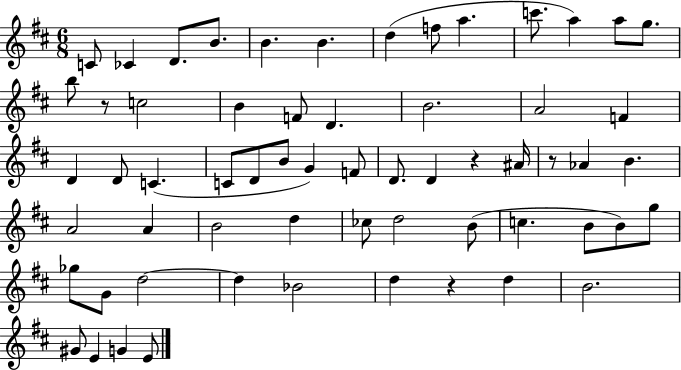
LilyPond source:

{
  \clef treble
  \numericTimeSignature
  \time 6/8
  \key d \major
  c'8 ces'4 d'8. b'8. | b'4. b'4. | d''4( f''8 a''4. | c'''8. a''4) a''8 g''8. | \break b''8 r8 c''2 | b'4 f'8 d'4. | b'2. | a'2 f'4 | \break d'4 d'8 c'4.( | c'8 d'8 b'8 g'4) f'8 | d'8. d'4 r4 ais'16 | r8 aes'4 b'4. | \break a'2 a'4 | b'2 d''4 | ces''8 d''2 b'8( | c''4. b'8 b'8) g''8 | \break ges''8 g'8 d''2~ | d''4 bes'2 | d''4 r4 d''4 | b'2. | \break gis'8 e'4 g'4 e'8 | \bar "|."
}